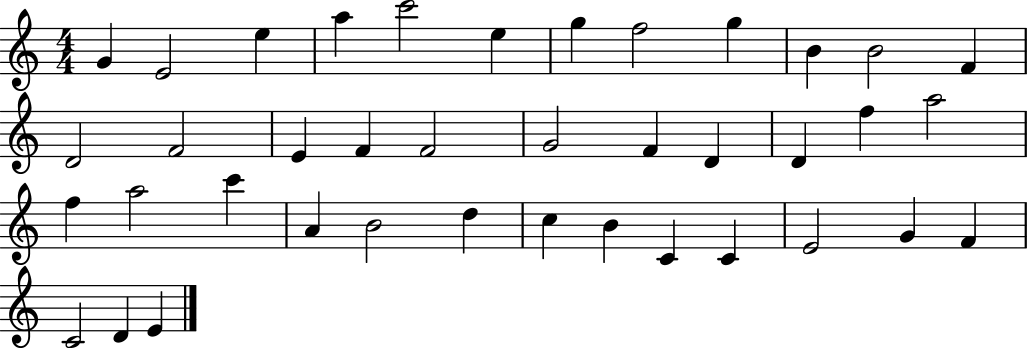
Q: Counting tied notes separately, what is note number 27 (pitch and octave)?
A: A4